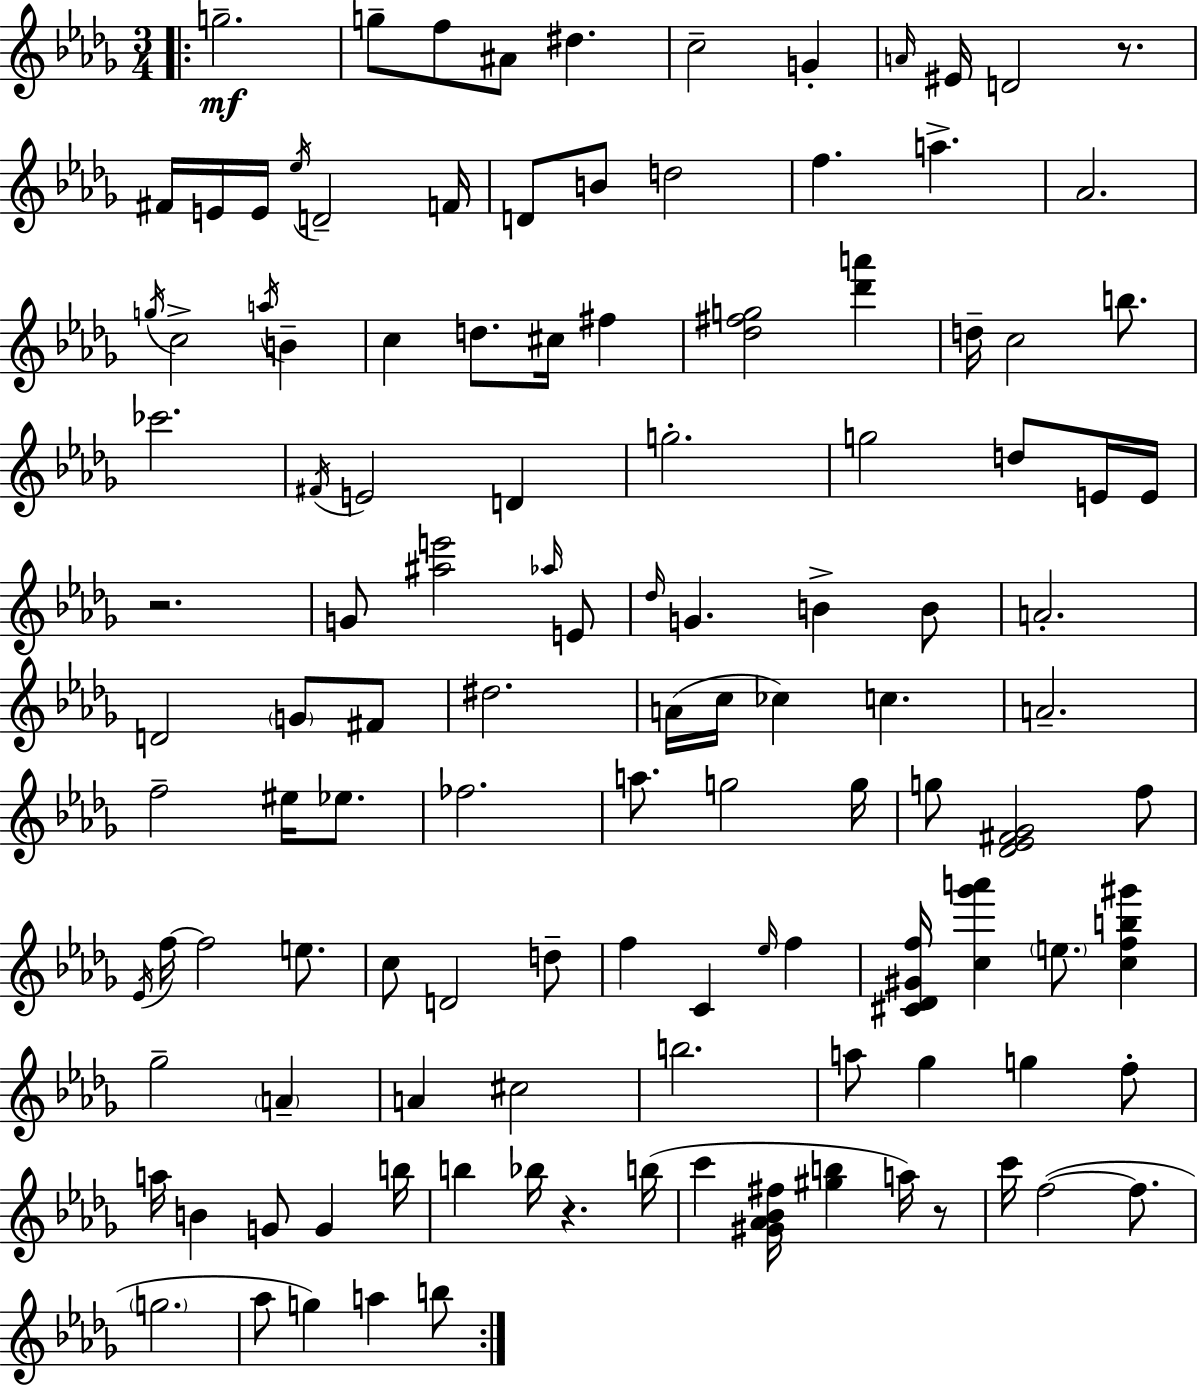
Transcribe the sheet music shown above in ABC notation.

X:1
T:
M:3/4
L:1/8
K:Bbm
|: !mf!!tenuto!=g6 | !tenuto!=g f ^A ^d3 | !tenuto!c4 .=G2 | {=A/2} ^E/2 =D4 z3/2 |
^F/2 =E/2 =E/2 {/_e/2} !tenuto!=D4 =F/2 | =D =B =d4 | f3 !accent!=a3 | A6 |
{/=g/2} !accent!c4 {/=a/2} !tenuto!=B2 | c2 =d3/2 ^c/2 ^f2 | [d^f=g]4 [d'=a']2 | !tenuto!=d/2 c4 =b3/2 |
_c'6 | {/^F/2} =E4 =D2 | .=g6 | =g4 =d =E/2 =E/2 |
z6 | =G [^a=e']4 {_a/2} =E | {d/2} =G3 !accent!=B2 =B | .=A6 |
=D4 =G ^F | ^d6 | (=A/2 c/2 _c2) =c3 | !tenuto!=A6 |
!tenuto!f4 ^e/2 _e3/2 | _f6 | =a3/2 =g4 =g/2 | =g [DE^F_G]4 =f |
{/E/2} f/2- f4 =e3/2 | c =D4 !tenuto!=d | f2 C2 {e/2} f2 | [^CD^Gf]/2 [=c_g'=a']2 =e3/2 [=cf=b^g']2 |
!tenuto!g4 !tenuto!=A2 | =A2 ^c4 | =b6 | =a g2 =g2 .f |
=a/2 =B2 =G =G2 =b/2 | =b2 _b/2 z3 (=b/2 | c'2 [^GAB^f]/2 [^g=b]2 =a/2) z | c'/2 (f4- f3/2 |
=g6 | a =g2) =a2 =b :|